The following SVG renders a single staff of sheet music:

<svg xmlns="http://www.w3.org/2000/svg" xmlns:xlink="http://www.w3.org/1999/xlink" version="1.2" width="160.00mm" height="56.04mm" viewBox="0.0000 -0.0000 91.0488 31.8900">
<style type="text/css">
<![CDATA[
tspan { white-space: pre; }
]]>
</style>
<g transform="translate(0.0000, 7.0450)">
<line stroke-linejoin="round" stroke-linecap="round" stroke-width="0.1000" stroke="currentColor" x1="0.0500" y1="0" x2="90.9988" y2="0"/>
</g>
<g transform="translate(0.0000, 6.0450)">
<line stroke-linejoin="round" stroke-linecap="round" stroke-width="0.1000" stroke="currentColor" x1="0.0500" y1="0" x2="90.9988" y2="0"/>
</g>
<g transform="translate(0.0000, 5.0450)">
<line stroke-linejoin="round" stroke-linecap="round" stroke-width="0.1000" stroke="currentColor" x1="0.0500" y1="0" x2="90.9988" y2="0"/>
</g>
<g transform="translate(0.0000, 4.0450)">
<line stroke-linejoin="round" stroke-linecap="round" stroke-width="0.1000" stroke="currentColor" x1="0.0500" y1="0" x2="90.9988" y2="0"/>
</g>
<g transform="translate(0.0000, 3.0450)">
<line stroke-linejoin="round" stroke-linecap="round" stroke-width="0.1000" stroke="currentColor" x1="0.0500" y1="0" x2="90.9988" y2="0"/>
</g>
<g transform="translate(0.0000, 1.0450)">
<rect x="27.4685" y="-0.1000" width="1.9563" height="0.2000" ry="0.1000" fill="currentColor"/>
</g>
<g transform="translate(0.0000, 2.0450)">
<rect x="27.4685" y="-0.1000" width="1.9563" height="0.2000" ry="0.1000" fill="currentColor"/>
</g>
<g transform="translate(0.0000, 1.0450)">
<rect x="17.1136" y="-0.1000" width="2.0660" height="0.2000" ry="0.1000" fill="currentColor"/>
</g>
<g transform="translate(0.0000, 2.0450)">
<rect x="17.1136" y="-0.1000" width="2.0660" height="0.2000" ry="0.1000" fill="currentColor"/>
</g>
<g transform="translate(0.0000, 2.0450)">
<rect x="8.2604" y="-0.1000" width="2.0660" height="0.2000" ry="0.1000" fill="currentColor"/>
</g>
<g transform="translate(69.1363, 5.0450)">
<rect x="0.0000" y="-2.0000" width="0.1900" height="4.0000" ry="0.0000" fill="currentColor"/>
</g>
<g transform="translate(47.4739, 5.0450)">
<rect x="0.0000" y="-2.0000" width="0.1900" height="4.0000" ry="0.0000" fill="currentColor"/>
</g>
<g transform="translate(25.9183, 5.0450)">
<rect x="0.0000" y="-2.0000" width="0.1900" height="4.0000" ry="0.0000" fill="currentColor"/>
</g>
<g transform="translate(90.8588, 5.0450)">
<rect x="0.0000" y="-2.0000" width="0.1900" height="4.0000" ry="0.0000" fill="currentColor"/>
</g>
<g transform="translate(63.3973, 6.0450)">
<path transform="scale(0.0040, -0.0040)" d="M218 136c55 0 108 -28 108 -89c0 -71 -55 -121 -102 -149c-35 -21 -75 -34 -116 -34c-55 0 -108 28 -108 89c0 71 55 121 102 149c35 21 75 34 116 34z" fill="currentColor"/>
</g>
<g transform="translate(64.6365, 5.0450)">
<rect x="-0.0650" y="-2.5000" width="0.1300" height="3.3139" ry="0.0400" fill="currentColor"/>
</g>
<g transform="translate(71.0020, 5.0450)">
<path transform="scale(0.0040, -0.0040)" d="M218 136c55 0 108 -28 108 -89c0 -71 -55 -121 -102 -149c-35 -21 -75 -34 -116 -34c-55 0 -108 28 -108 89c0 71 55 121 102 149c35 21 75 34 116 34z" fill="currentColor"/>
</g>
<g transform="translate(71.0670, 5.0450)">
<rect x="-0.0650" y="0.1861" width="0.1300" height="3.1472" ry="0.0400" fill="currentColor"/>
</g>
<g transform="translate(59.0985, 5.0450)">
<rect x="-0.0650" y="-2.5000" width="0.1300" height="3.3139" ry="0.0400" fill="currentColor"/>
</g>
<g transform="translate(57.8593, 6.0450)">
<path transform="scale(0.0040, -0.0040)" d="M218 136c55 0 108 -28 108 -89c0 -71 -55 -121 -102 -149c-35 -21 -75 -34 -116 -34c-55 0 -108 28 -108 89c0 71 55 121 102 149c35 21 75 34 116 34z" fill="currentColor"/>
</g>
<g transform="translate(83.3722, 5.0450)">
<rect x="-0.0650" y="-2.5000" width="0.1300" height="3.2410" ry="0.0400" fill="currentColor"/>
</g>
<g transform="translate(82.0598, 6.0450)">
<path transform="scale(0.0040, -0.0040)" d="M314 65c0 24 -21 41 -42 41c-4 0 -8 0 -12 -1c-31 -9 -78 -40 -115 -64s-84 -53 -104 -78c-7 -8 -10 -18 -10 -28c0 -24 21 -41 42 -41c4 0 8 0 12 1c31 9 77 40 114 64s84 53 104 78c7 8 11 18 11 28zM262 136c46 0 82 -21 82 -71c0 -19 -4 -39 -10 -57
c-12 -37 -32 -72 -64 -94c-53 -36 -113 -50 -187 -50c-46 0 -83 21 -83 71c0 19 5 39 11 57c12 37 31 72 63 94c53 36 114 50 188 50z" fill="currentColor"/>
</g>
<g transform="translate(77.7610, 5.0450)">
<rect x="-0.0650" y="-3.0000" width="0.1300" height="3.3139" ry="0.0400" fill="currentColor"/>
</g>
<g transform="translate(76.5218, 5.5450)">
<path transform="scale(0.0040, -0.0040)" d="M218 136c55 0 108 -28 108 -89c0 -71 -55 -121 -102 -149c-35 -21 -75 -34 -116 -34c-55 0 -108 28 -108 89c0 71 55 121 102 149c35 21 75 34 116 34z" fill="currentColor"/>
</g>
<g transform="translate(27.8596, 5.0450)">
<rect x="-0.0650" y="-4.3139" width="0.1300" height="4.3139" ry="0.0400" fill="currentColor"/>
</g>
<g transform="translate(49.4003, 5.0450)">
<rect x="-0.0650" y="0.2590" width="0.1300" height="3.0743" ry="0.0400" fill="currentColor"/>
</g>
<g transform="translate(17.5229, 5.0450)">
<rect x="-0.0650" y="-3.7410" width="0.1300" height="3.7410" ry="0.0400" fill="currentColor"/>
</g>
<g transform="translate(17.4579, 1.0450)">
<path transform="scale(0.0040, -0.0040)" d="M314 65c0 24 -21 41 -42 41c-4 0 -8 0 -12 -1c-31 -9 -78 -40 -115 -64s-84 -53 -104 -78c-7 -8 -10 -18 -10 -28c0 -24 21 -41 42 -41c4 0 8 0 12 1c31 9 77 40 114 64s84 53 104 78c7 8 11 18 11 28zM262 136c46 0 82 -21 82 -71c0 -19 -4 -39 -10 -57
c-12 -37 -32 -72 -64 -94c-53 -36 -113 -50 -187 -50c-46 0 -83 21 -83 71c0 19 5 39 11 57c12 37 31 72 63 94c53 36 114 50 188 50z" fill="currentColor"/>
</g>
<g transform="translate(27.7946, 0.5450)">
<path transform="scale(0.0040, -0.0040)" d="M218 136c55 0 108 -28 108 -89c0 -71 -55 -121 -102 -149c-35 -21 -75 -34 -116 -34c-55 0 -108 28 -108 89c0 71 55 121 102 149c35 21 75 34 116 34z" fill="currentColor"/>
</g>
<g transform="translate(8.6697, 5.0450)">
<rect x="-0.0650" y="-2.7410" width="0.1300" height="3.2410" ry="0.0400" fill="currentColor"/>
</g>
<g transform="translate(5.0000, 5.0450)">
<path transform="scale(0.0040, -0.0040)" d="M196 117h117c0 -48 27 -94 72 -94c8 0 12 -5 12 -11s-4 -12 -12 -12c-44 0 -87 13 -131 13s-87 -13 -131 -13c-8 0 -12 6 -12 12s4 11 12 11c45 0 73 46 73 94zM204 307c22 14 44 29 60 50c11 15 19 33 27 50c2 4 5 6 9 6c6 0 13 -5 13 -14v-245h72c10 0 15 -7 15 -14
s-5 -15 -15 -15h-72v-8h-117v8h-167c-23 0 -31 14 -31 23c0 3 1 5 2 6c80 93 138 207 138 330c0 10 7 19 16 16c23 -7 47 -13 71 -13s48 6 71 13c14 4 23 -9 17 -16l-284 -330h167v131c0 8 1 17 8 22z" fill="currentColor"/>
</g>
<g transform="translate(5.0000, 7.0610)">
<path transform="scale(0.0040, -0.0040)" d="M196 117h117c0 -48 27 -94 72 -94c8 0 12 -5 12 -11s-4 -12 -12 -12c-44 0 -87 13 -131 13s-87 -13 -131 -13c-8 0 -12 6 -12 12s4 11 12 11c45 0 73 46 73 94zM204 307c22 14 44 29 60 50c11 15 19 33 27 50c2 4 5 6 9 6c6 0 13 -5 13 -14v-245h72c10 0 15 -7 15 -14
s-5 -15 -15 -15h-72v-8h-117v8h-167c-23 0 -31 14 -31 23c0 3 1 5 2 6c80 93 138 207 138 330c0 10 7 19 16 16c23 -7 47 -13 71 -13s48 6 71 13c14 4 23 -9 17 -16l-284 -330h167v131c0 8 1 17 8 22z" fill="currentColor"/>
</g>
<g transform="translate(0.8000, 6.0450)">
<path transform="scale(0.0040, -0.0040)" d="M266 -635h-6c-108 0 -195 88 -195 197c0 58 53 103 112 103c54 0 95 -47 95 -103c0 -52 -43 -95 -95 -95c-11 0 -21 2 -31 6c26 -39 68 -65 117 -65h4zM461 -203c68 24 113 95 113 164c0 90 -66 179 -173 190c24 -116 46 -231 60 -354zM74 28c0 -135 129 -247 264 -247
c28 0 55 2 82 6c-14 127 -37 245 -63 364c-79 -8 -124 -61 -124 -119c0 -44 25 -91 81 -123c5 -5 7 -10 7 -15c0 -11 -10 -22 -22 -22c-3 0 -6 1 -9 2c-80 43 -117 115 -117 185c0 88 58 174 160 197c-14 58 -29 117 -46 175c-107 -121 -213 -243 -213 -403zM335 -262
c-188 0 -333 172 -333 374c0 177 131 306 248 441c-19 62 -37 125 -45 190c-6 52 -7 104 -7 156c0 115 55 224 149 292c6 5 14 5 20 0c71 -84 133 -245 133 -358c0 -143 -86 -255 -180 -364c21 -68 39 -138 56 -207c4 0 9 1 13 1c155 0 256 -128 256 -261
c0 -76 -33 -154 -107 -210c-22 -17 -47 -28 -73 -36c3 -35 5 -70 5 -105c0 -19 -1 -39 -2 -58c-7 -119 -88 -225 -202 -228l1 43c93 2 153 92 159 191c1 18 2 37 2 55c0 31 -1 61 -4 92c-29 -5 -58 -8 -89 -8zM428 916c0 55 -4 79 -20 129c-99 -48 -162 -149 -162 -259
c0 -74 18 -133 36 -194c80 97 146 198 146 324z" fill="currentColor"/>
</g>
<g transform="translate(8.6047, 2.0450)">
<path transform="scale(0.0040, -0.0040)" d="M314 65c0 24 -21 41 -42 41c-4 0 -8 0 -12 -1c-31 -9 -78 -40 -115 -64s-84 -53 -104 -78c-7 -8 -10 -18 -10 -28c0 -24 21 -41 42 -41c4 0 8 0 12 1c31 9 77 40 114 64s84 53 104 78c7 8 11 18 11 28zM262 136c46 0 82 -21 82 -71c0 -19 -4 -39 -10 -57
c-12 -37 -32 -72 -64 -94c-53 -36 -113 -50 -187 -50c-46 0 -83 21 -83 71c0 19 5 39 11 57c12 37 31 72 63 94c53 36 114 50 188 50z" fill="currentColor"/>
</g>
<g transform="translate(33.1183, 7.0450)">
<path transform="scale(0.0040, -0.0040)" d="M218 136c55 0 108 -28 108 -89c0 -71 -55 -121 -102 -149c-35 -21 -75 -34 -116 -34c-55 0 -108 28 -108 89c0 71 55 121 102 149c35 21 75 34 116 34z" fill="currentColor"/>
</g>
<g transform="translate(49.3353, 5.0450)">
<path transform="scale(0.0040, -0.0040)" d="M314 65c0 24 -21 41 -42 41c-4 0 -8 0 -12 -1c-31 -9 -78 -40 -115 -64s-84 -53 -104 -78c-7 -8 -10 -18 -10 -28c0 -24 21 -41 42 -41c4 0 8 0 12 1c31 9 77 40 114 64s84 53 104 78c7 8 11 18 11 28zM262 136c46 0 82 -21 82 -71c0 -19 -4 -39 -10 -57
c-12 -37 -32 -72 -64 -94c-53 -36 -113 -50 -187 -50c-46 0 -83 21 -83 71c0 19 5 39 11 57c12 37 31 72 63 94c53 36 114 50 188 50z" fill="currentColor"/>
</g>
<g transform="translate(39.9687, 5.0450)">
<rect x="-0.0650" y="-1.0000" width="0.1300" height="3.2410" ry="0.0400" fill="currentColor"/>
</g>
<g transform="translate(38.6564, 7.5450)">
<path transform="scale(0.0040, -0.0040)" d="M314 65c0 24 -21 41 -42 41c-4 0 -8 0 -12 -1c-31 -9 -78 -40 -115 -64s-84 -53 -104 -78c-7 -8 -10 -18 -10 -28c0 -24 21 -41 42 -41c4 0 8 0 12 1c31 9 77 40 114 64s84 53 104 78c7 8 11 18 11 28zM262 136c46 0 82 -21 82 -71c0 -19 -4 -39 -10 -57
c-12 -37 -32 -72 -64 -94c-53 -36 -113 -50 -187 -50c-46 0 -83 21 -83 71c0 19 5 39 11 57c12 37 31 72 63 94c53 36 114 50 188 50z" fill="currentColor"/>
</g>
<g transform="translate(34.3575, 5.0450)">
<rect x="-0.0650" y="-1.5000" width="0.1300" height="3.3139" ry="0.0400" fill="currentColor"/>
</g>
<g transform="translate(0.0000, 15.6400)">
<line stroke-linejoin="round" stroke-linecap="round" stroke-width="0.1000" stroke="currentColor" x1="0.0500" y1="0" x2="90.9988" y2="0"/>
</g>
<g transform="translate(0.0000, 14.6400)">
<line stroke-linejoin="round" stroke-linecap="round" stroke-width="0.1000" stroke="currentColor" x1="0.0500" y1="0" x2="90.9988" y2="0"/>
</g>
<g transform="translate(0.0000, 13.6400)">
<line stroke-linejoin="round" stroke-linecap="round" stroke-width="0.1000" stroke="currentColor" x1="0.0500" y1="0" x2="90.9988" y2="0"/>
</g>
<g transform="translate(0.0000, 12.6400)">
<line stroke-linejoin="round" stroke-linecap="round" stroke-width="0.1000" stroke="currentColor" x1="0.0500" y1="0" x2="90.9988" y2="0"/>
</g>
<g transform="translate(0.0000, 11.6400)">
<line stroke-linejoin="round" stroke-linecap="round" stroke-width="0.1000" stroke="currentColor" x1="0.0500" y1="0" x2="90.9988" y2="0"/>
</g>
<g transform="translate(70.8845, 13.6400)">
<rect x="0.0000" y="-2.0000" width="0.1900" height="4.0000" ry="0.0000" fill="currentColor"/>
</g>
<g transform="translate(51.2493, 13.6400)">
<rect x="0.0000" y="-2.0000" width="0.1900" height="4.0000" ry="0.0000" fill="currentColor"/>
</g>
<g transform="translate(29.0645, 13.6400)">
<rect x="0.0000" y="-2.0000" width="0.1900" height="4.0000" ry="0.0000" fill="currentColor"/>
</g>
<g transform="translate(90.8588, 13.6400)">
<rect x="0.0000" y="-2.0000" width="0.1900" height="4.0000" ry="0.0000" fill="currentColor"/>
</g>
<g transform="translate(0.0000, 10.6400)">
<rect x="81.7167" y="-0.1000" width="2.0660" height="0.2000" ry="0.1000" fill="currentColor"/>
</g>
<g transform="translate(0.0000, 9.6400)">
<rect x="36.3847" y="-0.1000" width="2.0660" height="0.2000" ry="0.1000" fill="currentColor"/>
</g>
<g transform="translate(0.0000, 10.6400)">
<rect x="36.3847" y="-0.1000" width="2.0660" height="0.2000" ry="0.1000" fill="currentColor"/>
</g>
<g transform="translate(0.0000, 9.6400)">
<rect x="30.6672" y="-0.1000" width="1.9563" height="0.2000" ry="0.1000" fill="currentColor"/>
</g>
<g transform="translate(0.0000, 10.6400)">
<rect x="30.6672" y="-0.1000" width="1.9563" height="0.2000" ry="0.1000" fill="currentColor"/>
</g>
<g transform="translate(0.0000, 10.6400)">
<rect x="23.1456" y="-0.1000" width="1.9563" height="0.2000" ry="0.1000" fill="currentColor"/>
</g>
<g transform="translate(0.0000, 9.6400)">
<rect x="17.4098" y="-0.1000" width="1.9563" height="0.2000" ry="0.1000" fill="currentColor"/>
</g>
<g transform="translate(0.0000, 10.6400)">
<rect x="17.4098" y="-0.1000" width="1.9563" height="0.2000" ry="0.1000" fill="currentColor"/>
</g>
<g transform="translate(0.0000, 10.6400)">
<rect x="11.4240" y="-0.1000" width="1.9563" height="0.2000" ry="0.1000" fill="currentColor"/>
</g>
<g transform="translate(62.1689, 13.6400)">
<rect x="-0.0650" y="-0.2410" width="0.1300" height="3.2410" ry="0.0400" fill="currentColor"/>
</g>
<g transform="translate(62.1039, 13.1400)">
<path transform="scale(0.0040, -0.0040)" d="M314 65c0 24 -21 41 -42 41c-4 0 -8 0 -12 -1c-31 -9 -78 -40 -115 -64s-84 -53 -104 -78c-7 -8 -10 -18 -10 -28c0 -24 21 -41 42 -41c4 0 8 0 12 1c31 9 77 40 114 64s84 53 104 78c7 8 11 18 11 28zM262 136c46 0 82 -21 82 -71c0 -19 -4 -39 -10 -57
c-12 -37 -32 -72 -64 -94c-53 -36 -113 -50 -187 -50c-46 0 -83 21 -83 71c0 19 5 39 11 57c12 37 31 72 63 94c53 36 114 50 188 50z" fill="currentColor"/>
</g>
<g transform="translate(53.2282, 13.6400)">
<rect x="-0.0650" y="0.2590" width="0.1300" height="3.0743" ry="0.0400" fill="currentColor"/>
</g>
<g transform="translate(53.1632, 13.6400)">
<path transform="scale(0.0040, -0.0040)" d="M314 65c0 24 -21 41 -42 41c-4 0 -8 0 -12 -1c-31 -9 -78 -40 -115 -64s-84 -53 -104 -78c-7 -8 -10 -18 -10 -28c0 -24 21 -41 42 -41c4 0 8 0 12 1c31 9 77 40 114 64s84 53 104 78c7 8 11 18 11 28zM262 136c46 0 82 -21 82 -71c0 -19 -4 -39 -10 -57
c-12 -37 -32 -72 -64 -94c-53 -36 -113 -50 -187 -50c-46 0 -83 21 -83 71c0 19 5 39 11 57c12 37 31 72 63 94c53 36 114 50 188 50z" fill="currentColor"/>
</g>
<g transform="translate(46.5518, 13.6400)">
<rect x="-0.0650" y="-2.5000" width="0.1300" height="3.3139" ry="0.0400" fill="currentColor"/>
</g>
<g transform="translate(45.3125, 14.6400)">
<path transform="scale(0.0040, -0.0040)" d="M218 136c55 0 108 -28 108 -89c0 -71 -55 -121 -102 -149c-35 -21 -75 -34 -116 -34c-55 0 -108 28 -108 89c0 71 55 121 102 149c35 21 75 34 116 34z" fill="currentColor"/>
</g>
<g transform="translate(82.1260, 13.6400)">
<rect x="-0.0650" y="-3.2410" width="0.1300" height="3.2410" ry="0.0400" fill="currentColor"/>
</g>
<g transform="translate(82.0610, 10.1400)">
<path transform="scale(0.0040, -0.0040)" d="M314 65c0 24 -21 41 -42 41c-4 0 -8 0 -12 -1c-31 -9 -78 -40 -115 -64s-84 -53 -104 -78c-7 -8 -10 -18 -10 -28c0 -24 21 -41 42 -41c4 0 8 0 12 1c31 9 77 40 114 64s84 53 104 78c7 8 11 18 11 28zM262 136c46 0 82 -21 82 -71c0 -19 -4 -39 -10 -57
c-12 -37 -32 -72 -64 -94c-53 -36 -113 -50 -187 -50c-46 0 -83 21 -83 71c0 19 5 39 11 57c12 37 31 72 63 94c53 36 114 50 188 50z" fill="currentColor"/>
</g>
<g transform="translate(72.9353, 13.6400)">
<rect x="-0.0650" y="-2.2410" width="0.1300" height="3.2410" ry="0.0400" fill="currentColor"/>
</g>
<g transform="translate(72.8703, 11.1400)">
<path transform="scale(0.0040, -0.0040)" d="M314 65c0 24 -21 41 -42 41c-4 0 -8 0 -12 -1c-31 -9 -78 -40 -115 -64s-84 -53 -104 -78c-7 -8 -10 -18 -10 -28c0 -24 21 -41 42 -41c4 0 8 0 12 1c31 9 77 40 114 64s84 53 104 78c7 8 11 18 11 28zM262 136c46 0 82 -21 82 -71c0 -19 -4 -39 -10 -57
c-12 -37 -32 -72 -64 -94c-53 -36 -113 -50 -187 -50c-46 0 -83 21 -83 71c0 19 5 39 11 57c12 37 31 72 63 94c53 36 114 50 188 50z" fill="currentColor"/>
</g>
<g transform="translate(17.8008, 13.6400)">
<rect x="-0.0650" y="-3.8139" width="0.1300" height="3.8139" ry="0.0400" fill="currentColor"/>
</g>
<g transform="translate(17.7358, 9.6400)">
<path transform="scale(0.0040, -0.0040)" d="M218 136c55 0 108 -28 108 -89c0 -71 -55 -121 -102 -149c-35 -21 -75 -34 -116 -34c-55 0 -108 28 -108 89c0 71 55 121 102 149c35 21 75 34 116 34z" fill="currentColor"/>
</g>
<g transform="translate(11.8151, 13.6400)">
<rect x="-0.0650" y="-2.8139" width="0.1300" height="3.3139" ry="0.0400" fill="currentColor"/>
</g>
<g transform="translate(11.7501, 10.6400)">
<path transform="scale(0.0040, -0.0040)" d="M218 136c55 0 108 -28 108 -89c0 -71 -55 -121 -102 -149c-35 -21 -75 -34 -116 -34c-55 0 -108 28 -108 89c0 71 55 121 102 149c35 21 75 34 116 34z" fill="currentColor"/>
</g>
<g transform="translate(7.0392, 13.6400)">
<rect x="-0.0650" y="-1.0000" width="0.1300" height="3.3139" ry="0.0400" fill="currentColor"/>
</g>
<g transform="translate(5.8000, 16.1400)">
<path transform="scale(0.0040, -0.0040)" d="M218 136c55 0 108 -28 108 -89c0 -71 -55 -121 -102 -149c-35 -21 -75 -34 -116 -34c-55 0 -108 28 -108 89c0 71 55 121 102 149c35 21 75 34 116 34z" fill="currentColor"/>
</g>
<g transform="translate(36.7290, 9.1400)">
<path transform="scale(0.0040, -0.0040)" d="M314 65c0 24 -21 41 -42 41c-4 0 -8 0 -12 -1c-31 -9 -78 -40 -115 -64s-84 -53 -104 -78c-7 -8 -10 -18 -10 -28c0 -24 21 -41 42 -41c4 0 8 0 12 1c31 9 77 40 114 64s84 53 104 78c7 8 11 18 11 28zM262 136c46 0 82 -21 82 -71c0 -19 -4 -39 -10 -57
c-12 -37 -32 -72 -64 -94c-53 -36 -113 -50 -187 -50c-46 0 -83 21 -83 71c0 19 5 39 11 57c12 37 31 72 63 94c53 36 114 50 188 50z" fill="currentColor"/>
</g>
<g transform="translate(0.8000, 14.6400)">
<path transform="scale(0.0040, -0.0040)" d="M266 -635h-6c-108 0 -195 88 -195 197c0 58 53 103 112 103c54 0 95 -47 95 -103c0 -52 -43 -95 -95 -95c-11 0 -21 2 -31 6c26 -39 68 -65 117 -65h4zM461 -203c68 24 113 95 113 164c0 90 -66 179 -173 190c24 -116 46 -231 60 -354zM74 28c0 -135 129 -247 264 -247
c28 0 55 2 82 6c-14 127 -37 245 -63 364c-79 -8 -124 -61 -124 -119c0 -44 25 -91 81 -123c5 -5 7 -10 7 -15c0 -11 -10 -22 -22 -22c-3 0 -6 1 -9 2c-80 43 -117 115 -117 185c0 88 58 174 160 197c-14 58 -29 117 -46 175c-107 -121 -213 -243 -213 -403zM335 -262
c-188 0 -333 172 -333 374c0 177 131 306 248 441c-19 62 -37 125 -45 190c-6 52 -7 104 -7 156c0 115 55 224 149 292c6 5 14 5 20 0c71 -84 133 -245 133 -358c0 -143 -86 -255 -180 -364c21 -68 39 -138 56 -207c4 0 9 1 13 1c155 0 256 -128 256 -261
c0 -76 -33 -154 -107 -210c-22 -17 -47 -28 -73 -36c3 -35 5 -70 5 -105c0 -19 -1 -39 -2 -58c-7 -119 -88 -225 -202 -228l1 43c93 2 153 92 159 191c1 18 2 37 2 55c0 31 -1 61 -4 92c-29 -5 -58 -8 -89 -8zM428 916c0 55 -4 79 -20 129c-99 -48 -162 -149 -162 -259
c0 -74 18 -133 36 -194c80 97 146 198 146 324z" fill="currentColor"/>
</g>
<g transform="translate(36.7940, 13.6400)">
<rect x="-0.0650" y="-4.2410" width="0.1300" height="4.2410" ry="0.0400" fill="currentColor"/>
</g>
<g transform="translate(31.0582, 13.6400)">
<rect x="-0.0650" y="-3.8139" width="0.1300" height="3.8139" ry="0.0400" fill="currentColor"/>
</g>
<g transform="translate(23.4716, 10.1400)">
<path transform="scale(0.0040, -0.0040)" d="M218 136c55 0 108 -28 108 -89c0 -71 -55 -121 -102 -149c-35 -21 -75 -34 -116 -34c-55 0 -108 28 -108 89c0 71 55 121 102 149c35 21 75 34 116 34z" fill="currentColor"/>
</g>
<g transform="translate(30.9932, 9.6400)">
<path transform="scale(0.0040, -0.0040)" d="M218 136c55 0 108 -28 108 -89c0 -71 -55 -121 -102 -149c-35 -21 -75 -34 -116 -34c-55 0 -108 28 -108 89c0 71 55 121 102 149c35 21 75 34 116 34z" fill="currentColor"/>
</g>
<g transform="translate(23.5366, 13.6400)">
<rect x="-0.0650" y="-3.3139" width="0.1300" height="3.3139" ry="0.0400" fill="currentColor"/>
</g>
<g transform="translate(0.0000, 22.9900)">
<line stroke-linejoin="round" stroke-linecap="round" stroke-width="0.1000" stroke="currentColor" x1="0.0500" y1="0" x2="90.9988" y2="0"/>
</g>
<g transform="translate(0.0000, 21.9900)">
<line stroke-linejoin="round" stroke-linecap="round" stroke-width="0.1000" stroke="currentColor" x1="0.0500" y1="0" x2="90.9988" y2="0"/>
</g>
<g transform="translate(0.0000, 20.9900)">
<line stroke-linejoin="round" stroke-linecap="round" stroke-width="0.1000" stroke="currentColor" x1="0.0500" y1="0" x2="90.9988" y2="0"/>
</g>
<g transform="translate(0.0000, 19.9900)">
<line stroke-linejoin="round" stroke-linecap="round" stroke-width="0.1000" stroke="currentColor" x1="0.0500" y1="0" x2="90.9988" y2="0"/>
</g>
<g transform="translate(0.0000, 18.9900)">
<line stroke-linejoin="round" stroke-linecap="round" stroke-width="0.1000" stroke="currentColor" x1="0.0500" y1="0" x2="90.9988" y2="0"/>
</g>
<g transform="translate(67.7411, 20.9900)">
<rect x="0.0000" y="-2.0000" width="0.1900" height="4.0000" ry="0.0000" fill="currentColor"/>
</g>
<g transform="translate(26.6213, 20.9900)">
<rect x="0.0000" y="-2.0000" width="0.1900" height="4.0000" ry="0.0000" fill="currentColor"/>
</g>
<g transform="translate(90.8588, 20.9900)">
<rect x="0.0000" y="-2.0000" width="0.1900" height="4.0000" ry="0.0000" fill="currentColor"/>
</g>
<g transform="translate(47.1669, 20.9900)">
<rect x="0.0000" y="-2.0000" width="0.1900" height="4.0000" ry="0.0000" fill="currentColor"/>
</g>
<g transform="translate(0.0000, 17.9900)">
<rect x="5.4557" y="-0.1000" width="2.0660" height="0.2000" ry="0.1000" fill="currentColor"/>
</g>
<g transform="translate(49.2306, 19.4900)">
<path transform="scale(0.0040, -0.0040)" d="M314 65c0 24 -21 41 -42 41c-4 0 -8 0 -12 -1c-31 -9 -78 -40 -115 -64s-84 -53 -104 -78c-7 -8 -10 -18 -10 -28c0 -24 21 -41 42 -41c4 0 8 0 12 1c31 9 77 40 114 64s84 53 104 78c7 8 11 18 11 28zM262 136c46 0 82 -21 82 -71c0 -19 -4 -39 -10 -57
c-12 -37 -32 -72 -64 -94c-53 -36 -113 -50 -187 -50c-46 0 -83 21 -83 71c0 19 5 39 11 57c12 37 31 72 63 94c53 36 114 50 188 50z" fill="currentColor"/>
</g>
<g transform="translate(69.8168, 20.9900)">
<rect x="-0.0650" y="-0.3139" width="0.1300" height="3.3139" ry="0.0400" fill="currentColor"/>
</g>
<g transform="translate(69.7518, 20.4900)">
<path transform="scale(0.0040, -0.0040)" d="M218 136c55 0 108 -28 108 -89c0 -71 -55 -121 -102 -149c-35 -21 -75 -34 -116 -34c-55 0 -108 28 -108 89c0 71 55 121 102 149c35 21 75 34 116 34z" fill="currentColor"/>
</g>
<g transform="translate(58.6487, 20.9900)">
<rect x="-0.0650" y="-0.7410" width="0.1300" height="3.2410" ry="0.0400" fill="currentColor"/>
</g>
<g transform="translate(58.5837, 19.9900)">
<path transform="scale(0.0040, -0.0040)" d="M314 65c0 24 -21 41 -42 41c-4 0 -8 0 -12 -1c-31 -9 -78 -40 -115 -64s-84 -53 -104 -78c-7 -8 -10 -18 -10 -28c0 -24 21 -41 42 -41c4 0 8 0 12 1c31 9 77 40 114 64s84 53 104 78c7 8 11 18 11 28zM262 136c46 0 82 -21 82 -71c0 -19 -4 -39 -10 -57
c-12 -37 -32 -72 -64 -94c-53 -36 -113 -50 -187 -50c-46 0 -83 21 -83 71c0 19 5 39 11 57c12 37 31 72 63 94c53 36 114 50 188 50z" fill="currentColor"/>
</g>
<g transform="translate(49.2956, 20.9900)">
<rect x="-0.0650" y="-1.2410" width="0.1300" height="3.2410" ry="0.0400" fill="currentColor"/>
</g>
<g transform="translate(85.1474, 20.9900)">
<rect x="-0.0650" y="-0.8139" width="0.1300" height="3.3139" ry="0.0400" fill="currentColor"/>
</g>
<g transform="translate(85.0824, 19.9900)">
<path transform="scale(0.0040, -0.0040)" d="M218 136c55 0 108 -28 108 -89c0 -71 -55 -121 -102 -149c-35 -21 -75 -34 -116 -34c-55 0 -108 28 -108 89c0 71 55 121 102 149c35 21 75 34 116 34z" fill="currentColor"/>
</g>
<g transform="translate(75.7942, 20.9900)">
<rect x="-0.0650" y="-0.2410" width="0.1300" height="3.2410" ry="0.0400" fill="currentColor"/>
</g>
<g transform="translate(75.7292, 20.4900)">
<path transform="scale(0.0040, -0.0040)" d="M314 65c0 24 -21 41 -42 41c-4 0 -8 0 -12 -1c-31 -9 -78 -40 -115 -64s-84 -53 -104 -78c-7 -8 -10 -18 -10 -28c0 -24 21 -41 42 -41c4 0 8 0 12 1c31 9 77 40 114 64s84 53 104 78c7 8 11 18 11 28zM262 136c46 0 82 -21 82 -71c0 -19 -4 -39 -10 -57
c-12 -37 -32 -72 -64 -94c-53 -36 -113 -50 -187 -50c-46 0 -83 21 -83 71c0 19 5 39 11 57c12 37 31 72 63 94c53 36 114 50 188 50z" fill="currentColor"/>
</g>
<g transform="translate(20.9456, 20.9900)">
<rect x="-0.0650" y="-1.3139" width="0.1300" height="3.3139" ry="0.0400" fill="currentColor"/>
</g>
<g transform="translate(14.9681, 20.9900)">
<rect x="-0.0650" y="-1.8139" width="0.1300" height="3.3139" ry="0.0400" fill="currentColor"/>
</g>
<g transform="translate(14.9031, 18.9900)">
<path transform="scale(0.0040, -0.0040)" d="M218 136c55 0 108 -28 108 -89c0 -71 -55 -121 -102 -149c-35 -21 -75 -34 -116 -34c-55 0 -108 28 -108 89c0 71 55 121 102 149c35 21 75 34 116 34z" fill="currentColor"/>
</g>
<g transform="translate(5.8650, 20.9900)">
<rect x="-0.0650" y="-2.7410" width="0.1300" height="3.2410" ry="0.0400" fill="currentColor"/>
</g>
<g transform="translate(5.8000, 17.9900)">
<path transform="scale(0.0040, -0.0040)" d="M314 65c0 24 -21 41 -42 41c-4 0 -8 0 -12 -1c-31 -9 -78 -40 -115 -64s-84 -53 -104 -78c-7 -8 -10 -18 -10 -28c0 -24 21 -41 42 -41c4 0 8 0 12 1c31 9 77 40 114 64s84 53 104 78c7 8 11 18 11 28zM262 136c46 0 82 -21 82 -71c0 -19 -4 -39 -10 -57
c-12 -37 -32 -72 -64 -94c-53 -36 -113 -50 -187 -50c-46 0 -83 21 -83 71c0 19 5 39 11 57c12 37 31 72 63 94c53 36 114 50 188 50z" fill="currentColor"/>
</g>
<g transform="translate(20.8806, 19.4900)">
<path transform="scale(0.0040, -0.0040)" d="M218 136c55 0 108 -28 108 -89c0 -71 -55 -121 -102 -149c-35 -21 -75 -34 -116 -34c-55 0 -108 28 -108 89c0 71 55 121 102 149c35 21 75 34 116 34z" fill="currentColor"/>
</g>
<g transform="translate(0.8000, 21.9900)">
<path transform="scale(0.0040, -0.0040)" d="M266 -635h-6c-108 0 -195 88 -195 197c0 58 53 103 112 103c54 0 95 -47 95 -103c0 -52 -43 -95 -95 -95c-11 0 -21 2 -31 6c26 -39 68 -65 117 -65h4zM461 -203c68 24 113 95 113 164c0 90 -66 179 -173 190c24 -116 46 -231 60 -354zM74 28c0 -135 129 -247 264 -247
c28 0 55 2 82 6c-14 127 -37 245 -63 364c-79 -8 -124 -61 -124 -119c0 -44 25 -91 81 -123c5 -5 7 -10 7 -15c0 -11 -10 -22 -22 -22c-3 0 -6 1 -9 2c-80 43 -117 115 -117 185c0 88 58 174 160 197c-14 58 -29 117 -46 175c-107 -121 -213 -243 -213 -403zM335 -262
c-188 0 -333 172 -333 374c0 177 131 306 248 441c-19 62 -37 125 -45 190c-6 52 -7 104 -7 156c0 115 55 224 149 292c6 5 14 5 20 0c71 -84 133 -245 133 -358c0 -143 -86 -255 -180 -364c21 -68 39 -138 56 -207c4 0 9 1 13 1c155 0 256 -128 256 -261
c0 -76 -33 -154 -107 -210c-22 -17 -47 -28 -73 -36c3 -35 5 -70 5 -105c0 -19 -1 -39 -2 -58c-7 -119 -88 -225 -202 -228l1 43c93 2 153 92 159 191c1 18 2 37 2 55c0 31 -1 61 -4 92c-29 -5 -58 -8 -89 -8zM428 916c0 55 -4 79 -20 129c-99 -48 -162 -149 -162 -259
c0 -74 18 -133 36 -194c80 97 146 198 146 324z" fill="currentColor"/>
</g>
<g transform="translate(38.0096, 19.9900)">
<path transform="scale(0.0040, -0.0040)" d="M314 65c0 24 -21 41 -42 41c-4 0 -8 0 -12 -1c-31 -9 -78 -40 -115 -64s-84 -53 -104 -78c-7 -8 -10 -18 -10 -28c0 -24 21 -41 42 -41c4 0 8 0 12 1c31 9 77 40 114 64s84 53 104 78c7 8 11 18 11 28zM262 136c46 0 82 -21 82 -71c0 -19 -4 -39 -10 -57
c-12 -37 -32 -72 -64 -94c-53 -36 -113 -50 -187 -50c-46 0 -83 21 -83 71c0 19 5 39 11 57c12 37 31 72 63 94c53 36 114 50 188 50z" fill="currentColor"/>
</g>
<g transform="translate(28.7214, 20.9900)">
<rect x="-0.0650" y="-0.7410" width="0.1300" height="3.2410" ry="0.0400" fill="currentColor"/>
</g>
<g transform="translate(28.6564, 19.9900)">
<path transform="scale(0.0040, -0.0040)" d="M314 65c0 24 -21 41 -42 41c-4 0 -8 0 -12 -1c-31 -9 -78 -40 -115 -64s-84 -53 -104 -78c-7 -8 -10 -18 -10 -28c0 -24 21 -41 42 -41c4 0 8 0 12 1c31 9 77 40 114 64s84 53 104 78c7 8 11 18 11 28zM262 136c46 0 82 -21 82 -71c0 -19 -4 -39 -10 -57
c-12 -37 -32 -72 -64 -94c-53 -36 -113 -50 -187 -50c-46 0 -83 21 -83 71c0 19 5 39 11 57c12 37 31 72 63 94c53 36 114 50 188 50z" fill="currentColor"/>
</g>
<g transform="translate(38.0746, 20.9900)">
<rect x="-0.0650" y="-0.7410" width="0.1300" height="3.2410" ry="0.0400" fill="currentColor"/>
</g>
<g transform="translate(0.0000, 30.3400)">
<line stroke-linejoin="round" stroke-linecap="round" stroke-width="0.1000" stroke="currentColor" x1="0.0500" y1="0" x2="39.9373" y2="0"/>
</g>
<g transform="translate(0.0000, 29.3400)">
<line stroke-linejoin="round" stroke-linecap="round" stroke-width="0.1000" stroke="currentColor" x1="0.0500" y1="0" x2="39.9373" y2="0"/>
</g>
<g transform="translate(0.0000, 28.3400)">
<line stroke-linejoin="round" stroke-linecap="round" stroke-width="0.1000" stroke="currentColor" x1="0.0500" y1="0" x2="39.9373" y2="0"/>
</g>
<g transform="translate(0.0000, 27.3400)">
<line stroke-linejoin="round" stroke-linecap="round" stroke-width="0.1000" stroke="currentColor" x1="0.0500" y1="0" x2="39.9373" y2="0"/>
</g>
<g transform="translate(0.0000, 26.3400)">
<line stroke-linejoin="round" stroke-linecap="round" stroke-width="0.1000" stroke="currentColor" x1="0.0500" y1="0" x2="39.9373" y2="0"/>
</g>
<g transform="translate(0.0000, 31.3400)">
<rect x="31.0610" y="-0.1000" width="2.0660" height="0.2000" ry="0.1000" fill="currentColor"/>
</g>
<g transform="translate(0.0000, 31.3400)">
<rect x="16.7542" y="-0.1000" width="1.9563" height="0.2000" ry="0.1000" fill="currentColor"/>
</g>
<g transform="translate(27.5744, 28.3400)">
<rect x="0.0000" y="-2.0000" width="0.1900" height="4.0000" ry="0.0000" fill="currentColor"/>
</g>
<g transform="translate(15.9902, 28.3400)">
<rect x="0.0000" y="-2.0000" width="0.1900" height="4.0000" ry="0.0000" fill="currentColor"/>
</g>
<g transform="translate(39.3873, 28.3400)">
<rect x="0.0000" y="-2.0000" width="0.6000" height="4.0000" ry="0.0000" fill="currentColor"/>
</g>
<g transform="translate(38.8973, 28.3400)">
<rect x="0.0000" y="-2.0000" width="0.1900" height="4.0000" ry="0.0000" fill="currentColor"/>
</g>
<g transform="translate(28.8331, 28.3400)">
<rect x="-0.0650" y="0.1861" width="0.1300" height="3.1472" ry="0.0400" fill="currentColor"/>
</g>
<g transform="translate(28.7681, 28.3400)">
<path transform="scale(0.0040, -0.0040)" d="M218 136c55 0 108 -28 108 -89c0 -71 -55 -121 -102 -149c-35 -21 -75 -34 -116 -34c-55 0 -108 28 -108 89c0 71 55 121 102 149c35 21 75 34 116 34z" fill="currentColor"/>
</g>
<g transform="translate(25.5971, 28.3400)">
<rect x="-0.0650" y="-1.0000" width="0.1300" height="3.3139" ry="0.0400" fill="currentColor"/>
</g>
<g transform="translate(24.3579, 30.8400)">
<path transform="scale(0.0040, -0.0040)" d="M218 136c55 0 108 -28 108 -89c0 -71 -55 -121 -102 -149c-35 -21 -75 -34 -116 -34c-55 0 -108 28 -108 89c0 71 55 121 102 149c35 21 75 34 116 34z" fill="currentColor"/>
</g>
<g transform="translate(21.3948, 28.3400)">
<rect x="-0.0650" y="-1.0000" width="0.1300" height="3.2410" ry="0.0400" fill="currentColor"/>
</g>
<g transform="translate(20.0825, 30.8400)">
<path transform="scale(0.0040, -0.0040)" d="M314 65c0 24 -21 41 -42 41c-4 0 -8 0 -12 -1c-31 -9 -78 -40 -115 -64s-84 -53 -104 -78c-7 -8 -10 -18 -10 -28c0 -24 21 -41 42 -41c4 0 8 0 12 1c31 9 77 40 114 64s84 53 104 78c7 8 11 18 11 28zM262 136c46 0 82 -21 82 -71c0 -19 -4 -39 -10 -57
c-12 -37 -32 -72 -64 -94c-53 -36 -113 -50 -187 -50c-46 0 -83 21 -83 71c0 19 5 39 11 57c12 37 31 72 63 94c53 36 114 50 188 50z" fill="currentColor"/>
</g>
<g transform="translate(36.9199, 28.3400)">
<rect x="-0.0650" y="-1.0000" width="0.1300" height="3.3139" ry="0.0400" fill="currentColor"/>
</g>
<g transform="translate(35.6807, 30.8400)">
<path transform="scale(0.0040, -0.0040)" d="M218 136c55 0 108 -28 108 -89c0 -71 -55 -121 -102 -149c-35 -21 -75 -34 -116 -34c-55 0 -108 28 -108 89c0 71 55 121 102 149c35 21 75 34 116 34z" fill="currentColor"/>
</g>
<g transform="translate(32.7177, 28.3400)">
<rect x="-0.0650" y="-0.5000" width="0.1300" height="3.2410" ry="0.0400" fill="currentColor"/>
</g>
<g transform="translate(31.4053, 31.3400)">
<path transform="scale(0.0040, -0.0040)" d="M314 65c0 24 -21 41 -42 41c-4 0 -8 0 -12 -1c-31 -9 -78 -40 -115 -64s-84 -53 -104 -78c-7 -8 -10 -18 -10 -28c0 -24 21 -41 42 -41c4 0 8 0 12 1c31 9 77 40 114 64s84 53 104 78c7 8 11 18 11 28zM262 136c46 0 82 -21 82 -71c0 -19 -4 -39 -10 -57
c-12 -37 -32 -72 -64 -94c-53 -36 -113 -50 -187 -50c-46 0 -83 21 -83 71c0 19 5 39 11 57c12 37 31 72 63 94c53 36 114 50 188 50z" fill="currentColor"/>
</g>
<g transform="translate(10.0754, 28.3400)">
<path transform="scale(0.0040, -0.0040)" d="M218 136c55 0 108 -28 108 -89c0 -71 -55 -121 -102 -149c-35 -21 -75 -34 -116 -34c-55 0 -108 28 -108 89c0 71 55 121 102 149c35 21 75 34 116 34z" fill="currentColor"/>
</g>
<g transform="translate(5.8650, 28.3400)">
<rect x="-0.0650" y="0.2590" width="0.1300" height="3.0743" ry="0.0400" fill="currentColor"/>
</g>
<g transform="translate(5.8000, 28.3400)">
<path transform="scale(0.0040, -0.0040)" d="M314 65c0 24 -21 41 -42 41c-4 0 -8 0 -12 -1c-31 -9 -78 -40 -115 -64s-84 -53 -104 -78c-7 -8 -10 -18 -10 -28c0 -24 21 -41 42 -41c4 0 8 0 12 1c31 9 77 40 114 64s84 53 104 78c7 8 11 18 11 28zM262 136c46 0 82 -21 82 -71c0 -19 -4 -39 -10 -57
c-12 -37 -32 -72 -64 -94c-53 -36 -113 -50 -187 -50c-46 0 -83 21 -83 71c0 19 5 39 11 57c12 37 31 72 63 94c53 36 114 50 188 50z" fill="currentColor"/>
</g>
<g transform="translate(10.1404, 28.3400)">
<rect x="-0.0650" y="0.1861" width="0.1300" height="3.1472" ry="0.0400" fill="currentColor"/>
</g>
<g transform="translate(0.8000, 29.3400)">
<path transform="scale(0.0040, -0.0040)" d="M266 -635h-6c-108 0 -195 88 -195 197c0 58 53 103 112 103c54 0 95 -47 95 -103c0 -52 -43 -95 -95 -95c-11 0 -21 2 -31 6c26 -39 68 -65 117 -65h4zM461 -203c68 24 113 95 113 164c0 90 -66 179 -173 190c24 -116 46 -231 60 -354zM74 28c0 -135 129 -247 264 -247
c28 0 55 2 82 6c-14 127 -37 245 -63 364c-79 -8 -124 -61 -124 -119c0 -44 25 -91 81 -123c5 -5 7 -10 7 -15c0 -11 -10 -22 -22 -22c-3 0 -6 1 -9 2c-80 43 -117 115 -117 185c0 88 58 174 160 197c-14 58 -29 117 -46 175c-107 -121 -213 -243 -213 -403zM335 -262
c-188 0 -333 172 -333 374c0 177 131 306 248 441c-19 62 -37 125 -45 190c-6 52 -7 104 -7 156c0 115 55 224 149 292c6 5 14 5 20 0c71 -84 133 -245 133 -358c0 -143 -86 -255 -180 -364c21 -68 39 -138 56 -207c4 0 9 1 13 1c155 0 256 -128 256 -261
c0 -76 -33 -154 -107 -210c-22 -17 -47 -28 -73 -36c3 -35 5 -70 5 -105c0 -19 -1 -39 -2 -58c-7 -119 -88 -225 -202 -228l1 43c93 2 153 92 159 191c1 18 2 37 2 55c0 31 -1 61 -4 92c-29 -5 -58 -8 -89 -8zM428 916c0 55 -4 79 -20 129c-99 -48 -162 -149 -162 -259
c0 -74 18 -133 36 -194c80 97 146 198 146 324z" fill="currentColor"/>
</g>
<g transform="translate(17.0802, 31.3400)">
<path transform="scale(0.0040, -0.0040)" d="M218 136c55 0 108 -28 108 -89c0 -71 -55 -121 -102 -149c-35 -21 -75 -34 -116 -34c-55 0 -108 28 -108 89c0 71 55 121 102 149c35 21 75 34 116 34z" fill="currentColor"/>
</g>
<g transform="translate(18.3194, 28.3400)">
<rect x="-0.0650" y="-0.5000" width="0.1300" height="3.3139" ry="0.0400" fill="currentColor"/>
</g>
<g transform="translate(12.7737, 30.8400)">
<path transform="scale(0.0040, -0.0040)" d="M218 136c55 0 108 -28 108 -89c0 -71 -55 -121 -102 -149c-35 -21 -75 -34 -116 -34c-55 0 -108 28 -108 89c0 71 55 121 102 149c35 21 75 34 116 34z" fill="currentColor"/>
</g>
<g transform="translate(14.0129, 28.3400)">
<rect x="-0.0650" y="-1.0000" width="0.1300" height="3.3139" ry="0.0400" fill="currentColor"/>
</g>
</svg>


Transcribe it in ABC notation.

X:1
T:
M:4/4
L:1/8
K:C
a4 c'4 | d'2 E2 D4 | B4 G2 G2 | B2 A2 G4 |
D2 a2 c'2 b2 | c'2 d'4 G2 | B4 c4 | g4 b4 |
a4 f2 e2 | d4 d4 | e4 d4 | c2 c4 d2 |
B4 B2 D2 | C2 D4 D2 | B2 C4 D2 |]